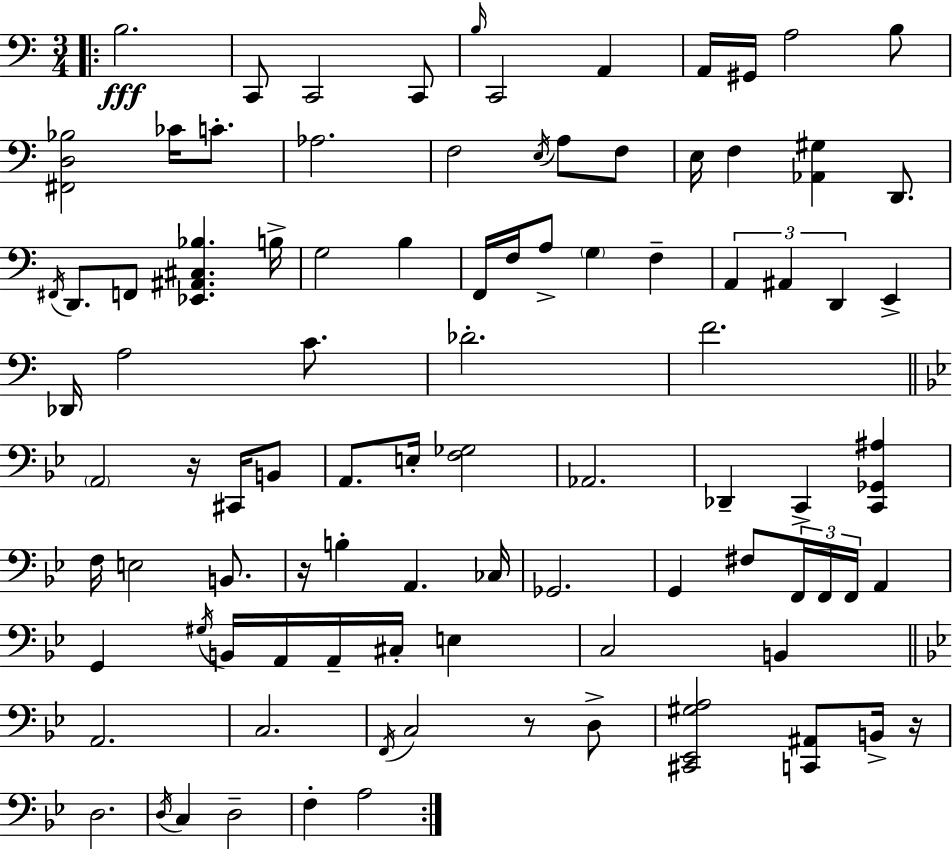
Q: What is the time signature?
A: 3/4